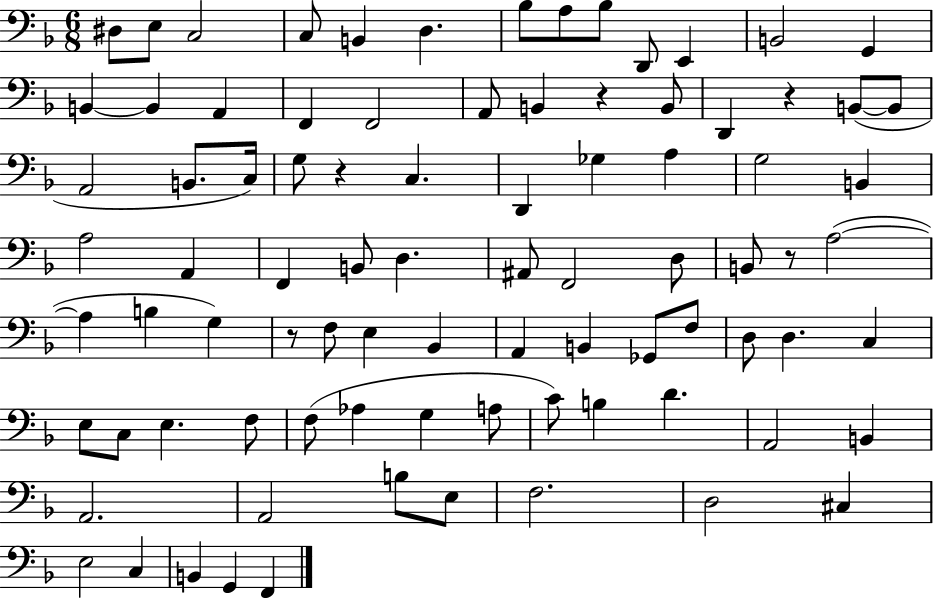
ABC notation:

X:1
T:
M:6/8
L:1/8
K:F clef=bass
^D, E, C,4 | C, =B,,2 D,3 | B, A, B, D,, E,,2 | =B,,4 G,,2 |
=B,,2- =B,,2 A,,2 | F,,2 F,,4 | A,, =B,,2 z2 =B,, | D,,2 z2 (=B,,- =B,, |
A,,4 =B,,3/2 C,/2) | G, z2 C,3 | D,,2 _G,2 A,2 | G,4 =B,,2 |
A,4 A,,2 | F,,2 =B,, D,3 | ^A,, F,,4 D, | =B,, z (A,4- |
A,2 =B,2 G,2) | z F, E,2 B,,2 | A,,2 =B,,2 _G,, F, | D, D,3 C,2 |
E, C, E,3 F, | (F, _A,2 G,2 =A, | C) =B,2 D3 | A,,4 =B,,2 |
A,,6 | A,,4 =B, E, | F,6 | D,4 ^C,2 |
E,4 C,2 | =B,,2 G,,2 F,,2 |]